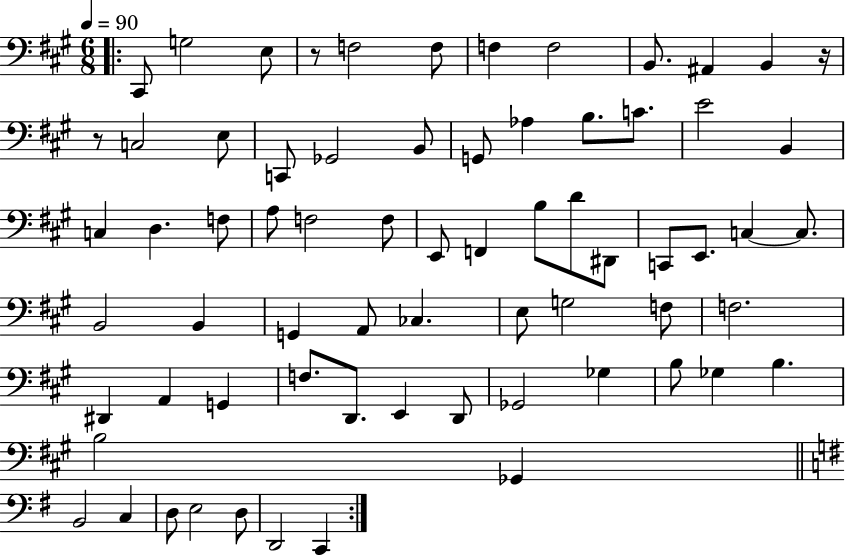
C#2/e G3/h E3/e R/e F3/h F3/e F3/q F3/h B2/e. A#2/q B2/q R/s R/e C3/h E3/e C2/e Gb2/h B2/e G2/e Ab3/q B3/e. C4/e. E4/h B2/q C3/q D3/q. F3/e A3/e F3/h F3/e E2/e F2/q B3/e D4/e D#2/e C2/e E2/e. C3/q C3/e. B2/h B2/q G2/q A2/e Cb3/q. E3/e G3/h F3/e F3/h. D#2/q A2/q G2/q F3/e. D2/e. E2/q D2/e Gb2/h Gb3/q B3/e Gb3/q B3/q. B3/h Gb2/q B2/h C3/q D3/e E3/h D3/e D2/h C2/q